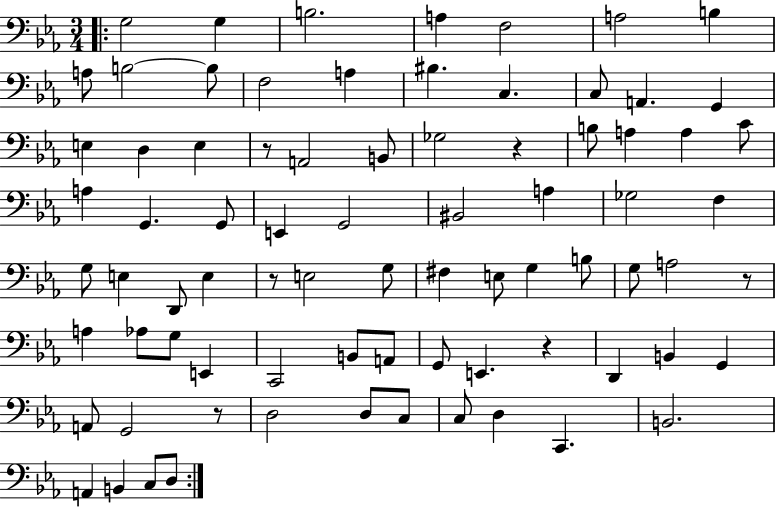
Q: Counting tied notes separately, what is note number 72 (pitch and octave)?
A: C3